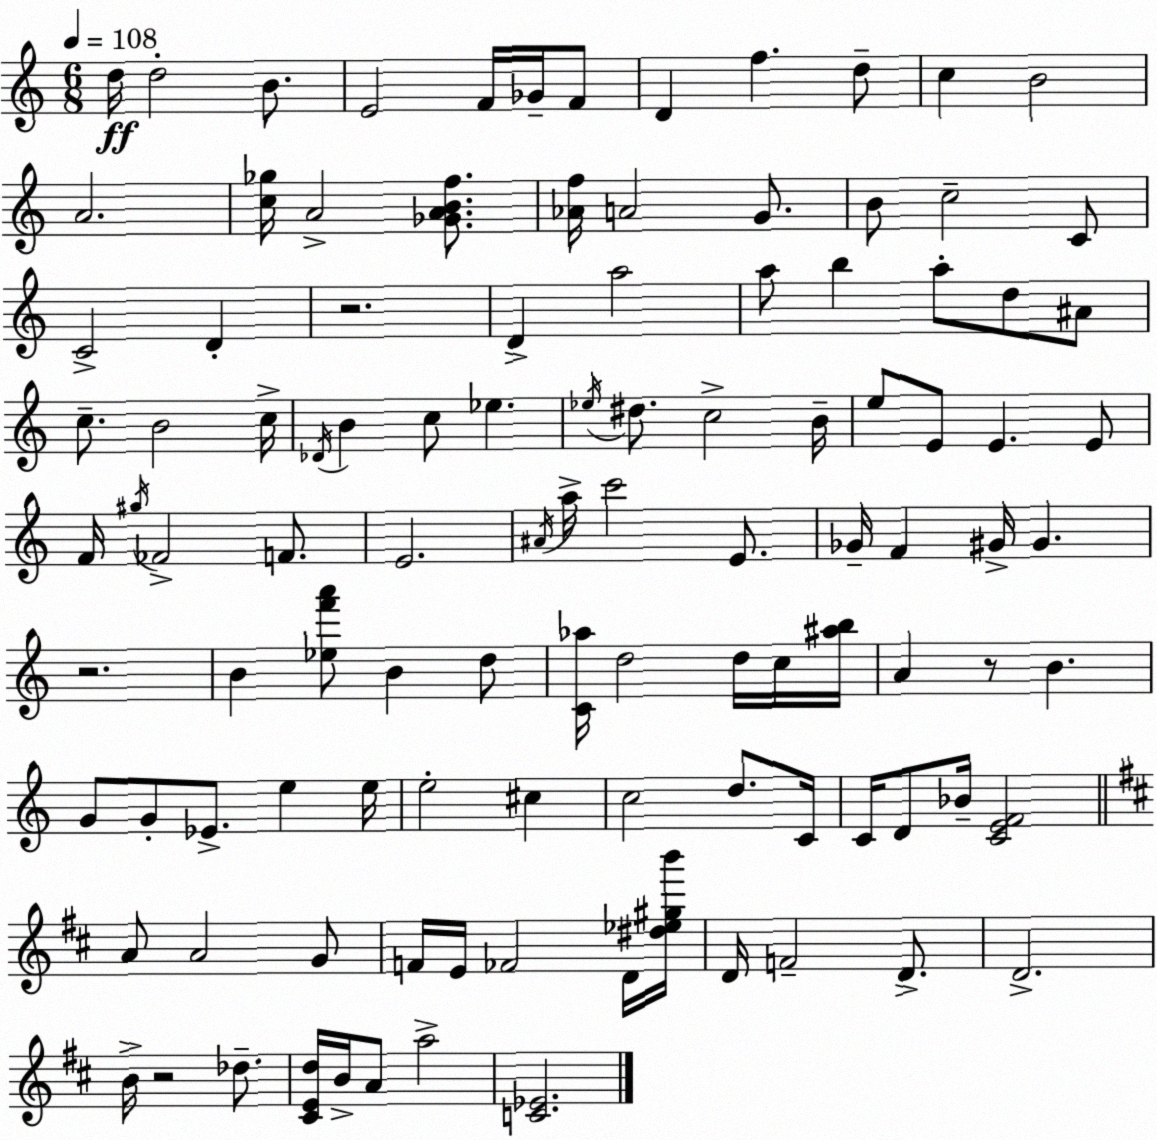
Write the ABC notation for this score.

X:1
T:
M:6/8
L:1/8
Q:1/4=108
K:C
!ff!d/2 .d4 B3/2 | E4 F/2 !tenuto!_G/2 F | D2 f3 !tenuto!d | c2 B4 |
A6 | [c_g]/2 !accent!A4 [_GABf]3/2 | [_Af]/2 =A4 G3/2 | B !tenuto!c4 C |
!accent!C4 .D2 | z6 | !accent!D2 a4 | a b2 .a d ^A |
!tenuto!c3/2 B4 !accent!c/2 | {/_D/2} B2 c _e3 | {/_e/2} ^d3/2 !accent!c4 !tenuto!B/2 | e E E3 E |
F/2 {/^g/2} !accent!_F4 =F3/2 | E6 | {/^A/2} !accent!=a/2 c'4 E3/2 | !tenuto!_G/2 F2 !accent!^G/2 ^G3 |
z6 | B2 [_ef'a'] B2 d | [C_a]/2 d4 d/2 c/2 [^ab]/2 | A2 z B3 |
G .G !accent!_E3/2 =e2 =e/2 | .e4 ^c2 | c4 d3/2 C/2 | C/2 D !tenuto!_B/2 [CEF]4 ||
K:Bm
A A4 G | =F/2 E/2 _F4 D/2 [^d_e^gb']/2 | D/2 !tenuto!=F4 !accent!D3/2 | !accent!D6 |
!accent!B/2 z4 !tenuto!_d3/2 | [CEd]/2 !accent!B/2 A !accent!a4 | [=C_E]6 |]